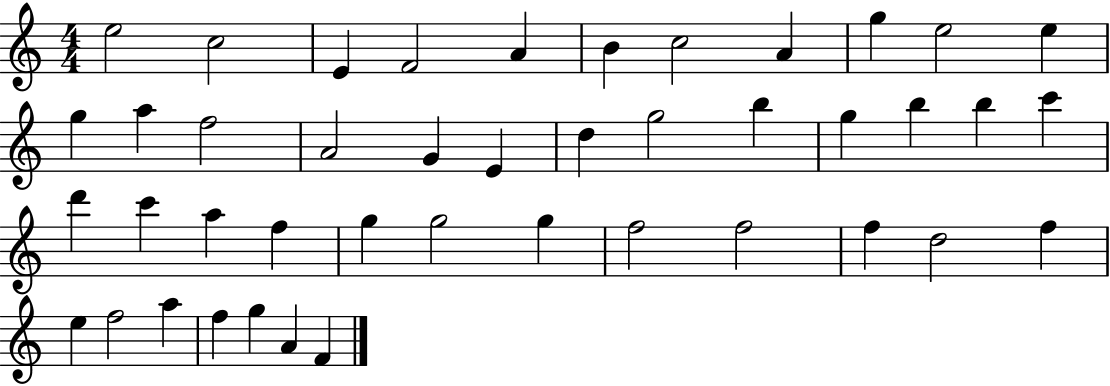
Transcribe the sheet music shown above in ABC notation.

X:1
T:
M:4/4
L:1/8
K:C
e4 c4 | E2 F4 A2 | B2 c4 A2 | g2 e4 e2 |
g2 a2 f4 | A4 G2 E2 | d2 g4 b2 | g2 b2 b2 c'2 |
d'2 c'2 a2 f2 | g2 g4 g2 | f4 f4 | f2 d4 f2 |
e2 f4 a2 | f2 g2 A2 F2 |]